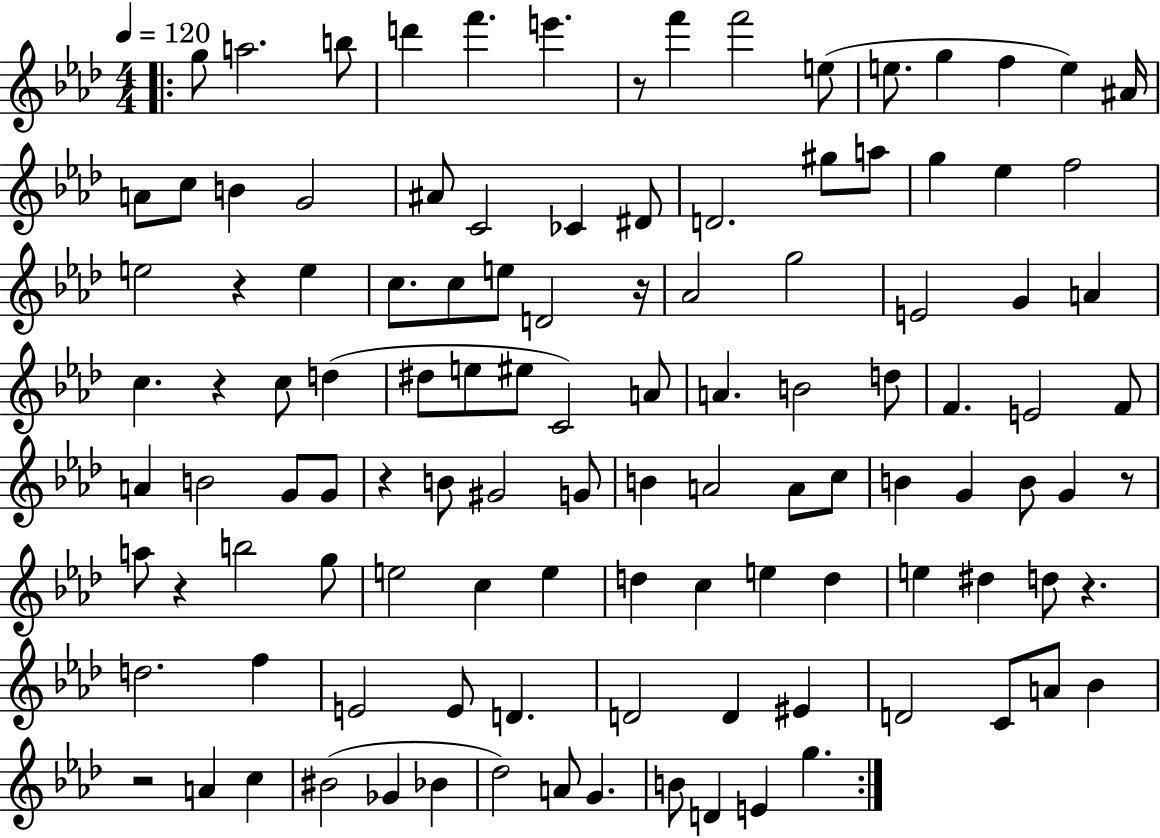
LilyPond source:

{
  \clef treble
  \numericTimeSignature
  \time 4/4
  \key aes \major
  \tempo 4 = 120
  \repeat volta 2 { \bar ".|:" g''8 a''2. b''8 | d'''4 f'''4. e'''4. | r8 f'''4 f'''2 e''8( | e''8. g''4 f''4 e''4) ais'16 | \break a'8 c''8 b'4 g'2 | ais'8 c'2 ces'4 dis'8 | d'2. gis''8 a''8 | g''4 ees''4 f''2 | \break e''2 r4 e''4 | c''8. c''8 e''8 d'2 r16 | aes'2 g''2 | e'2 g'4 a'4 | \break c''4. r4 c''8 d''4( | dis''8 e''8 eis''8 c'2) a'8 | a'4. b'2 d''8 | f'4. e'2 f'8 | \break a'4 b'2 g'8 g'8 | r4 b'8 gis'2 g'8 | b'4 a'2 a'8 c''8 | b'4 g'4 b'8 g'4 r8 | \break a''8 r4 b''2 g''8 | e''2 c''4 e''4 | d''4 c''4 e''4 d''4 | e''4 dis''4 d''8 r4. | \break d''2. f''4 | e'2 e'8 d'4. | d'2 d'4 eis'4 | d'2 c'8 a'8 bes'4 | \break r2 a'4 c''4 | bis'2( ges'4 bes'4 | des''2) a'8 g'4. | b'8 d'4 e'4 g''4. | \break }
}